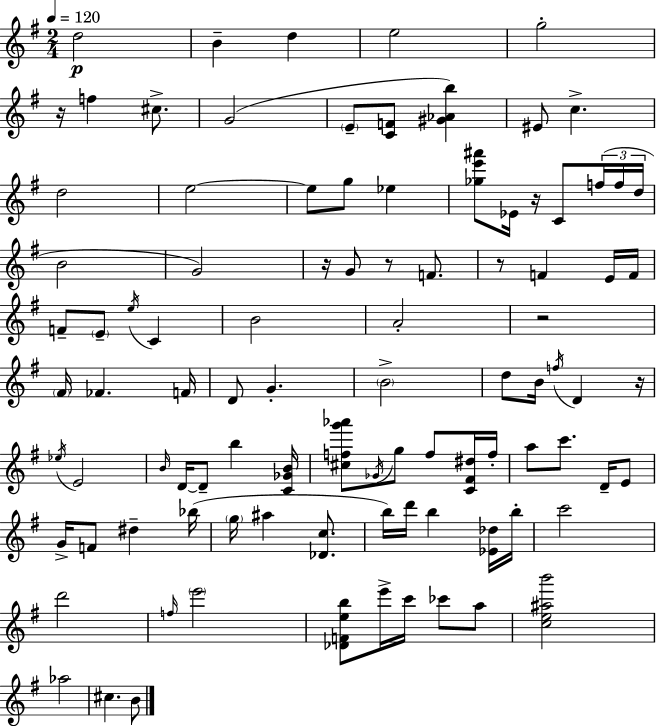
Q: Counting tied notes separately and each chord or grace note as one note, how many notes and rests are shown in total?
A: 96